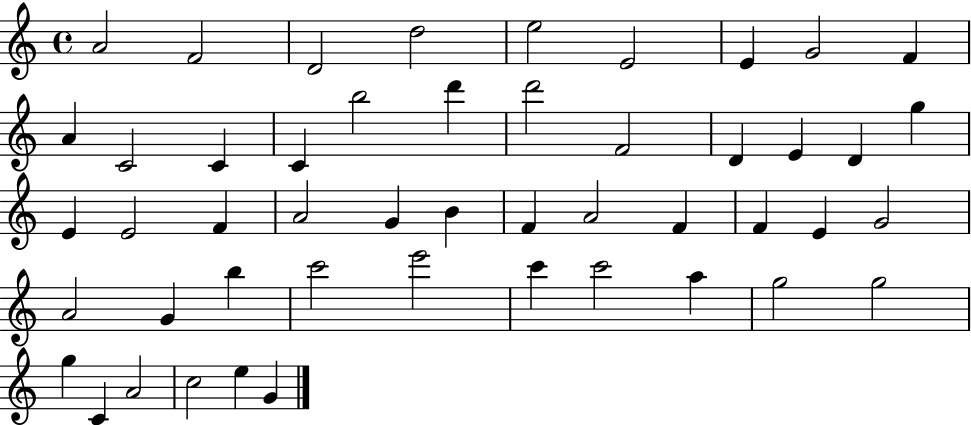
X:1
T:
M:C
L:1/8
K:C
A4 F4 | D4 d4 | e4 E4 | E2 G4 F2 |
A2 C4 C2 | C2 b4 d'2 | d'4 F4 | D2 E2 D2 g2 |
E2 E4 F2 | A4 G2 B2 | F2 A4 F2 | F2 E2 G4 |
A4 G2 b2 | c'4 e'4 | c'2 c'4 a2 | g4 g4 |
g2 C2 A4 | c4 e2 G2 |]